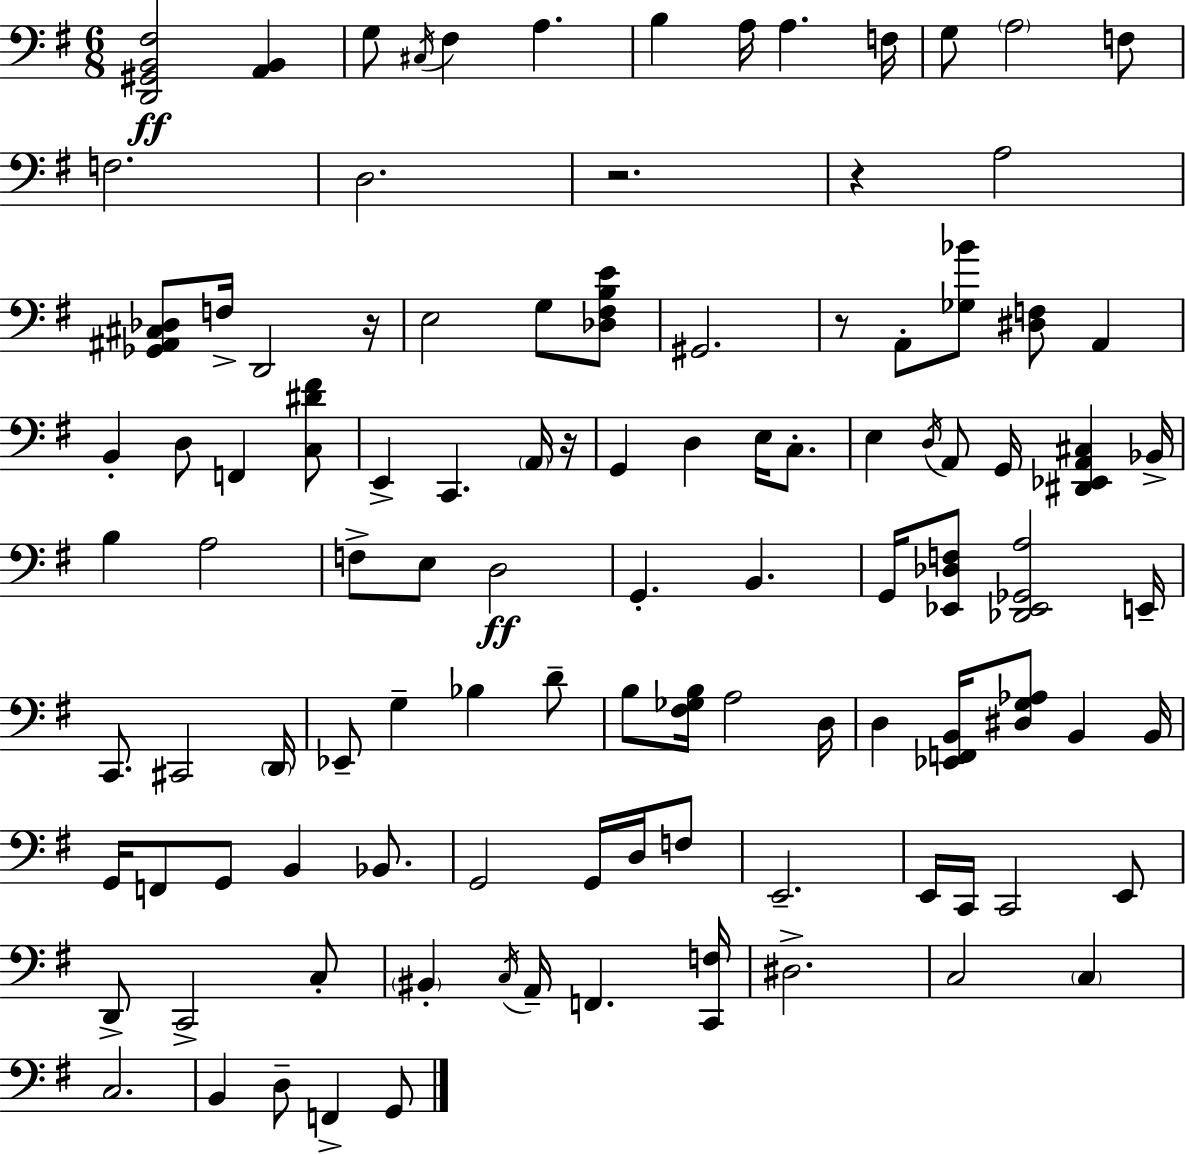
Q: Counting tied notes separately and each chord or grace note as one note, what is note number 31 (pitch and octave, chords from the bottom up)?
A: [C3,D#4,F#4]